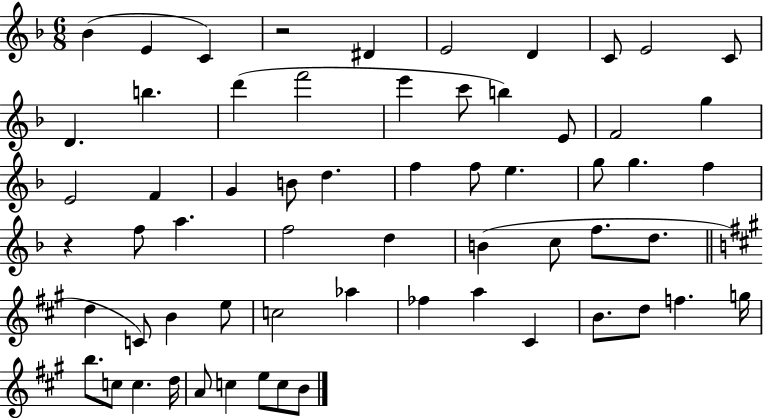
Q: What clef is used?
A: treble